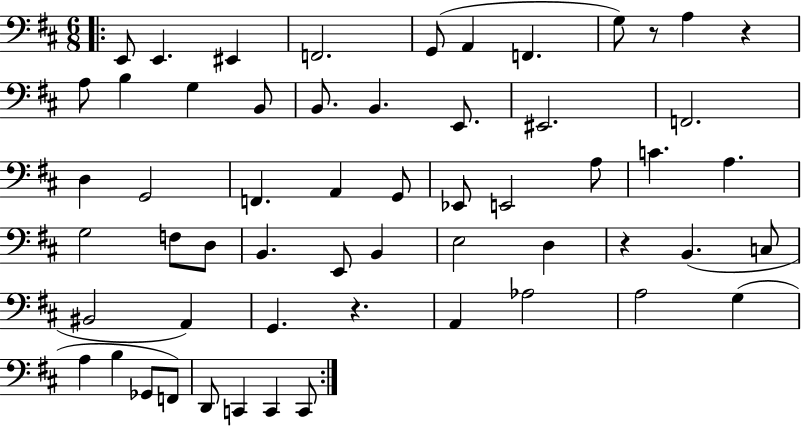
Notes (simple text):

E2/e E2/q. E#2/q F2/h. G2/e A2/q F2/q. G3/e R/e A3/q R/q A3/e B3/q G3/q B2/e B2/e. B2/q. E2/e. E#2/h. F2/h. D3/q G2/h F2/q. A2/q G2/e Eb2/e E2/h A3/e C4/q. A3/q. G3/h F3/e D3/e B2/q. E2/e B2/q E3/h D3/q R/q B2/q. C3/e B#2/h A2/q G2/q. R/q. A2/q Ab3/h A3/h G3/q A3/q B3/q Gb2/e F2/e D2/e C2/q C2/q C2/e